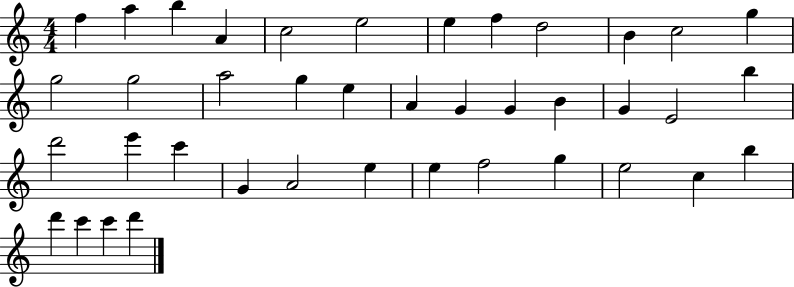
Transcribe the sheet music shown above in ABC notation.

X:1
T:
M:4/4
L:1/8
K:C
f2 a2 b2 A2 | c4 e4 | e2 f2 d4 | B2 c4 g2 |
g4 g4 | a4 g2 e2 | A2 G2 G2 B2 | G2 E4 b2 |
d'4 e'2 c'2 | G2 A4 e2 | e2 f4 g2 | e4 c2 b2 |
d'2 c'2 c'2 d'2 |]